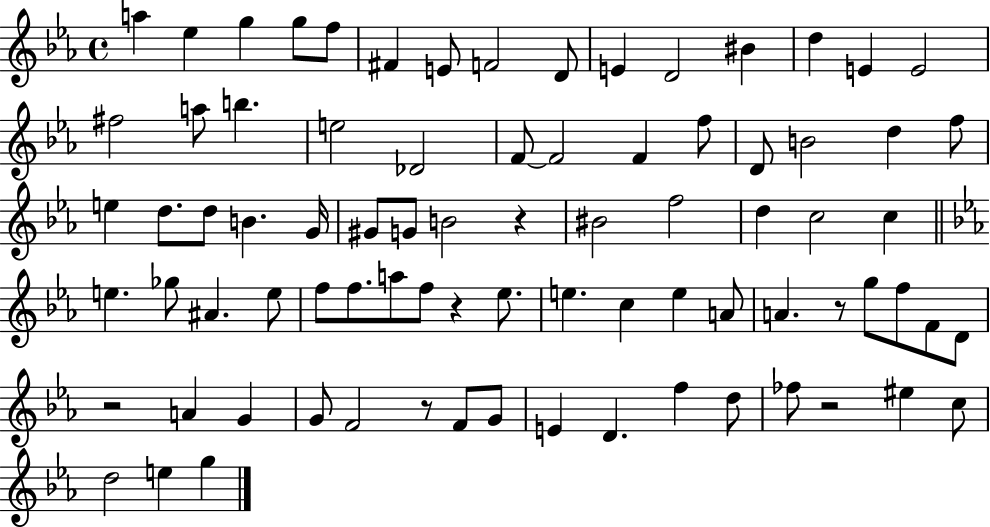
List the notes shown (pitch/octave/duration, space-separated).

A5/q Eb5/q G5/q G5/e F5/e F#4/q E4/e F4/h D4/e E4/q D4/h B#4/q D5/q E4/q E4/h F#5/h A5/e B5/q. E5/h Db4/h F4/e F4/h F4/q F5/e D4/e B4/h D5/q F5/e E5/q D5/e. D5/e B4/q. G4/s G#4/e G4/e B4/h R/q B#4/h F5/h D5/q C5/h C5/q E5/q. Gb5/e A#4/q. E5/e F5/e F5/e. A5/e F5/e R/q Eb5/e. E5/q. C5/q E5/q A4/e A4/q. R/e G5/e F5/e F4/e D4/e R/h A4/q G4/q G4/e F4/h R/e F4/e G4/e E4/q D4/q. F5/q D5/e Fb5/e R/h E#5/q C5/e D5/h E5/q G5/q